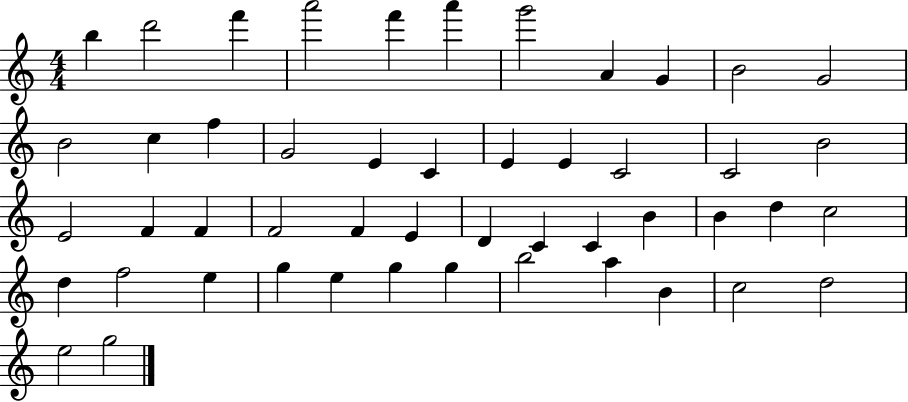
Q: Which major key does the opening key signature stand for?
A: C major